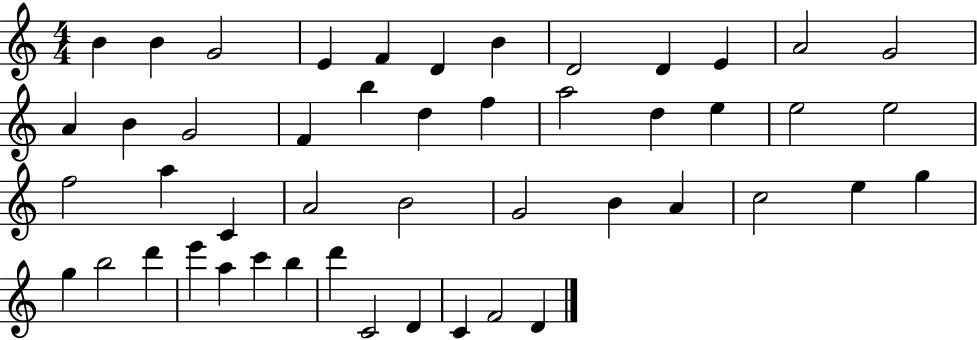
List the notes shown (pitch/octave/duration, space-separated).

B4/q B4/q G4/h E4/q F4/q D4/q B4/q D4/h D4/q E4/q A4/h G4/h A4/q B4/q G4/h F4/q B5/q D5/q F5/q A5/h D5/q E5/q E5/h E5/h F5/h A5/q C4/q A4/h B4/h G4/h B4/q A4/q C5/h E5/q G5/q G5/q B5/h D6/q E6/q A5/q C6/q B5/q D6/q C4/h D4/q C4/q F4/h D4/q